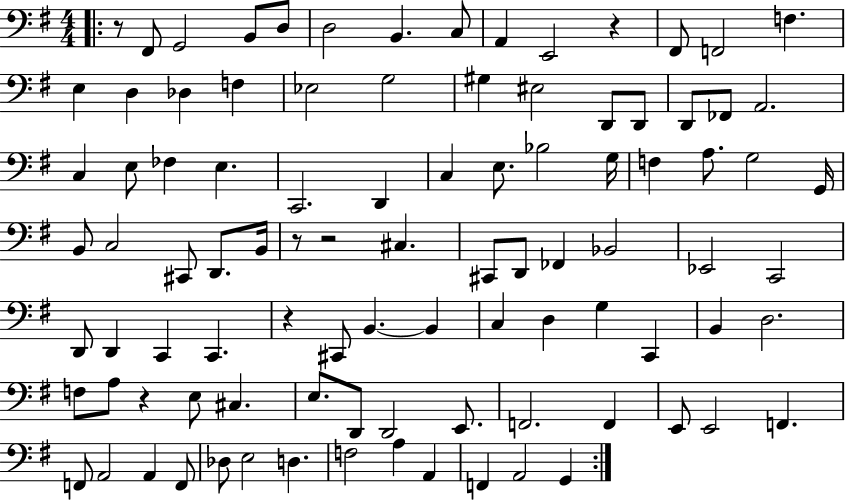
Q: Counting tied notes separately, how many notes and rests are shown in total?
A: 96